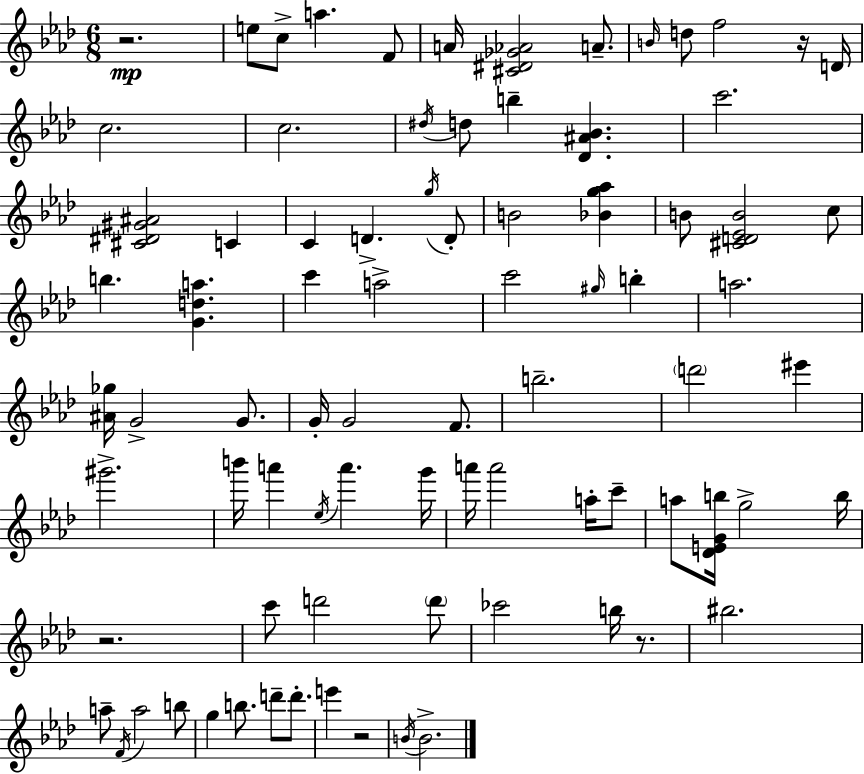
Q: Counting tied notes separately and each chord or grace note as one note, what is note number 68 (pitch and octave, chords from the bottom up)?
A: F4